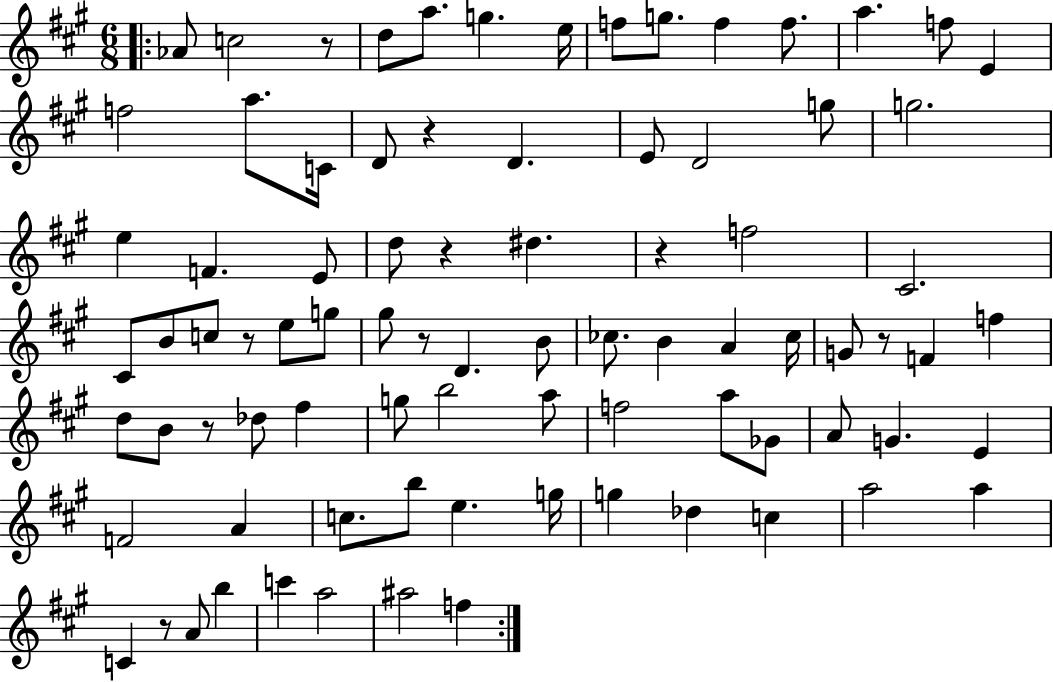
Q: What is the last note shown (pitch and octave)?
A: F5